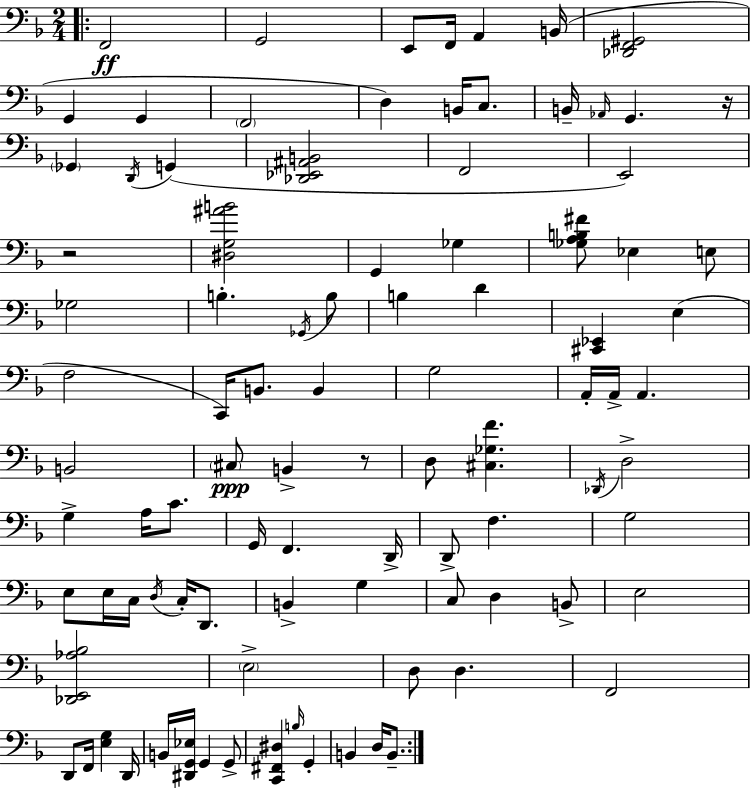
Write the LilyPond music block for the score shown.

{
  \clef bass
  \numericTimeSignature
  \time 2/4
  \key d \minor
  \repeat volta 2 { \bar ".|:" f,2\ff | g,2 | e,8 f,16 a,4 b,16( | <des, f, gis,>2 | \break g,4 g,4 | \parenthesize f,2 | d4) b,16 c8. | b,16-- \grace { aes,16 } g,4. r16 | \break \parenthesize ges,4 \acciaccatura { d,16 } g,4( | <des, ees, ais, b,>2 | f,2 | e,2) | \break r2 | <dis g ais' b'>2 | g,4 ges4 | <ges a b fis'>8 ees4 e8 | \break ges2 | b4.-. \acciaccatura { ges,16 } b8 | b4 d'4 | <cis, ees,>4 e4( | \break f2 | c,16) b,8. b,4 | g2 | a,16-. a,16-> a,4. | \break b,2 | \parenthesize cis8\ppp b,4-> r8 | d8 <cis ges f'>4. | \acciaccatura { des,16 } d2-> | \break g4-> a16 c'8. | g,16 f,4. d,16-> | d,8-> f4. | g2 | \break e8 e16 c16 \acciaccatura { d16 } c16-. d,8. | b,4-> g4 | c8 d4 b,8-> | e2 | \break <des, e, aes bes>2 | \parenthesize e2-> | d8 d4. | f,2 | \break d,8 f,16 <e g>4 d,16 | b,16 <dis, g, ees>16 g,4 g,8-> | <c, fis, dis>4 \grace { b16 } g,4-. | b,4 d16 b,8.-- | \break }
}